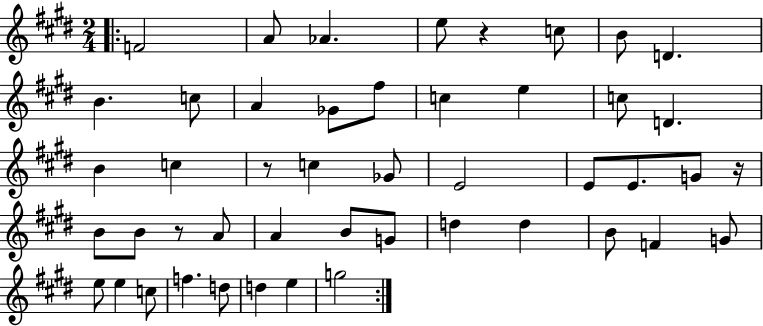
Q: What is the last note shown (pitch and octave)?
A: G5